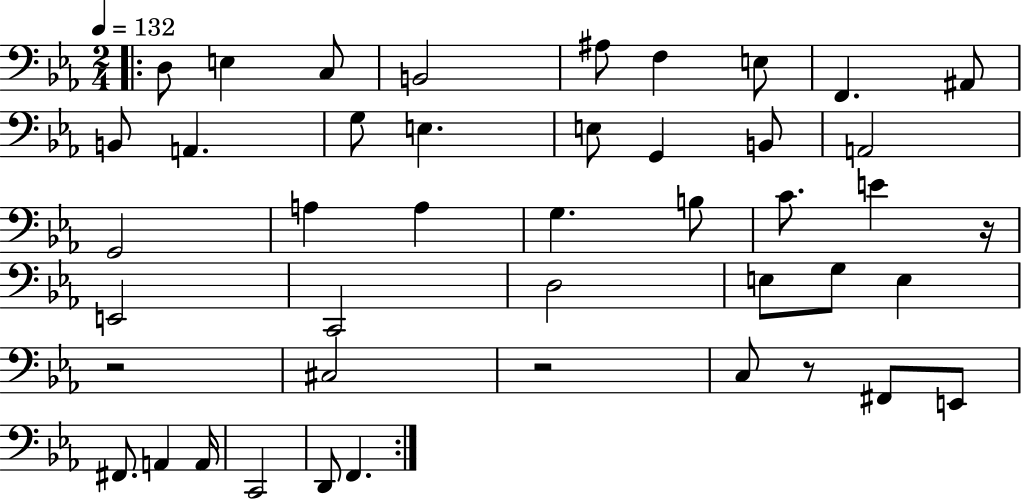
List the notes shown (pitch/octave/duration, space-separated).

D3/e E3/q C3/e B2/h A#3/e F3/q E3/e F2/q. A#2/e B2/e A2/q. G3/e E3/q. E3/e G2/q B2/e A2/h G2/h A3/q A3/q G3/q. B3/e C4/e. E4/q R/s E2/h C2/h D3/h E3/e G3/e E3/q R/h C#3/h R/h C3/e R/e F#2/e E2/e F#2/e. A2/q A2/s C2/h D2/e F2/q.